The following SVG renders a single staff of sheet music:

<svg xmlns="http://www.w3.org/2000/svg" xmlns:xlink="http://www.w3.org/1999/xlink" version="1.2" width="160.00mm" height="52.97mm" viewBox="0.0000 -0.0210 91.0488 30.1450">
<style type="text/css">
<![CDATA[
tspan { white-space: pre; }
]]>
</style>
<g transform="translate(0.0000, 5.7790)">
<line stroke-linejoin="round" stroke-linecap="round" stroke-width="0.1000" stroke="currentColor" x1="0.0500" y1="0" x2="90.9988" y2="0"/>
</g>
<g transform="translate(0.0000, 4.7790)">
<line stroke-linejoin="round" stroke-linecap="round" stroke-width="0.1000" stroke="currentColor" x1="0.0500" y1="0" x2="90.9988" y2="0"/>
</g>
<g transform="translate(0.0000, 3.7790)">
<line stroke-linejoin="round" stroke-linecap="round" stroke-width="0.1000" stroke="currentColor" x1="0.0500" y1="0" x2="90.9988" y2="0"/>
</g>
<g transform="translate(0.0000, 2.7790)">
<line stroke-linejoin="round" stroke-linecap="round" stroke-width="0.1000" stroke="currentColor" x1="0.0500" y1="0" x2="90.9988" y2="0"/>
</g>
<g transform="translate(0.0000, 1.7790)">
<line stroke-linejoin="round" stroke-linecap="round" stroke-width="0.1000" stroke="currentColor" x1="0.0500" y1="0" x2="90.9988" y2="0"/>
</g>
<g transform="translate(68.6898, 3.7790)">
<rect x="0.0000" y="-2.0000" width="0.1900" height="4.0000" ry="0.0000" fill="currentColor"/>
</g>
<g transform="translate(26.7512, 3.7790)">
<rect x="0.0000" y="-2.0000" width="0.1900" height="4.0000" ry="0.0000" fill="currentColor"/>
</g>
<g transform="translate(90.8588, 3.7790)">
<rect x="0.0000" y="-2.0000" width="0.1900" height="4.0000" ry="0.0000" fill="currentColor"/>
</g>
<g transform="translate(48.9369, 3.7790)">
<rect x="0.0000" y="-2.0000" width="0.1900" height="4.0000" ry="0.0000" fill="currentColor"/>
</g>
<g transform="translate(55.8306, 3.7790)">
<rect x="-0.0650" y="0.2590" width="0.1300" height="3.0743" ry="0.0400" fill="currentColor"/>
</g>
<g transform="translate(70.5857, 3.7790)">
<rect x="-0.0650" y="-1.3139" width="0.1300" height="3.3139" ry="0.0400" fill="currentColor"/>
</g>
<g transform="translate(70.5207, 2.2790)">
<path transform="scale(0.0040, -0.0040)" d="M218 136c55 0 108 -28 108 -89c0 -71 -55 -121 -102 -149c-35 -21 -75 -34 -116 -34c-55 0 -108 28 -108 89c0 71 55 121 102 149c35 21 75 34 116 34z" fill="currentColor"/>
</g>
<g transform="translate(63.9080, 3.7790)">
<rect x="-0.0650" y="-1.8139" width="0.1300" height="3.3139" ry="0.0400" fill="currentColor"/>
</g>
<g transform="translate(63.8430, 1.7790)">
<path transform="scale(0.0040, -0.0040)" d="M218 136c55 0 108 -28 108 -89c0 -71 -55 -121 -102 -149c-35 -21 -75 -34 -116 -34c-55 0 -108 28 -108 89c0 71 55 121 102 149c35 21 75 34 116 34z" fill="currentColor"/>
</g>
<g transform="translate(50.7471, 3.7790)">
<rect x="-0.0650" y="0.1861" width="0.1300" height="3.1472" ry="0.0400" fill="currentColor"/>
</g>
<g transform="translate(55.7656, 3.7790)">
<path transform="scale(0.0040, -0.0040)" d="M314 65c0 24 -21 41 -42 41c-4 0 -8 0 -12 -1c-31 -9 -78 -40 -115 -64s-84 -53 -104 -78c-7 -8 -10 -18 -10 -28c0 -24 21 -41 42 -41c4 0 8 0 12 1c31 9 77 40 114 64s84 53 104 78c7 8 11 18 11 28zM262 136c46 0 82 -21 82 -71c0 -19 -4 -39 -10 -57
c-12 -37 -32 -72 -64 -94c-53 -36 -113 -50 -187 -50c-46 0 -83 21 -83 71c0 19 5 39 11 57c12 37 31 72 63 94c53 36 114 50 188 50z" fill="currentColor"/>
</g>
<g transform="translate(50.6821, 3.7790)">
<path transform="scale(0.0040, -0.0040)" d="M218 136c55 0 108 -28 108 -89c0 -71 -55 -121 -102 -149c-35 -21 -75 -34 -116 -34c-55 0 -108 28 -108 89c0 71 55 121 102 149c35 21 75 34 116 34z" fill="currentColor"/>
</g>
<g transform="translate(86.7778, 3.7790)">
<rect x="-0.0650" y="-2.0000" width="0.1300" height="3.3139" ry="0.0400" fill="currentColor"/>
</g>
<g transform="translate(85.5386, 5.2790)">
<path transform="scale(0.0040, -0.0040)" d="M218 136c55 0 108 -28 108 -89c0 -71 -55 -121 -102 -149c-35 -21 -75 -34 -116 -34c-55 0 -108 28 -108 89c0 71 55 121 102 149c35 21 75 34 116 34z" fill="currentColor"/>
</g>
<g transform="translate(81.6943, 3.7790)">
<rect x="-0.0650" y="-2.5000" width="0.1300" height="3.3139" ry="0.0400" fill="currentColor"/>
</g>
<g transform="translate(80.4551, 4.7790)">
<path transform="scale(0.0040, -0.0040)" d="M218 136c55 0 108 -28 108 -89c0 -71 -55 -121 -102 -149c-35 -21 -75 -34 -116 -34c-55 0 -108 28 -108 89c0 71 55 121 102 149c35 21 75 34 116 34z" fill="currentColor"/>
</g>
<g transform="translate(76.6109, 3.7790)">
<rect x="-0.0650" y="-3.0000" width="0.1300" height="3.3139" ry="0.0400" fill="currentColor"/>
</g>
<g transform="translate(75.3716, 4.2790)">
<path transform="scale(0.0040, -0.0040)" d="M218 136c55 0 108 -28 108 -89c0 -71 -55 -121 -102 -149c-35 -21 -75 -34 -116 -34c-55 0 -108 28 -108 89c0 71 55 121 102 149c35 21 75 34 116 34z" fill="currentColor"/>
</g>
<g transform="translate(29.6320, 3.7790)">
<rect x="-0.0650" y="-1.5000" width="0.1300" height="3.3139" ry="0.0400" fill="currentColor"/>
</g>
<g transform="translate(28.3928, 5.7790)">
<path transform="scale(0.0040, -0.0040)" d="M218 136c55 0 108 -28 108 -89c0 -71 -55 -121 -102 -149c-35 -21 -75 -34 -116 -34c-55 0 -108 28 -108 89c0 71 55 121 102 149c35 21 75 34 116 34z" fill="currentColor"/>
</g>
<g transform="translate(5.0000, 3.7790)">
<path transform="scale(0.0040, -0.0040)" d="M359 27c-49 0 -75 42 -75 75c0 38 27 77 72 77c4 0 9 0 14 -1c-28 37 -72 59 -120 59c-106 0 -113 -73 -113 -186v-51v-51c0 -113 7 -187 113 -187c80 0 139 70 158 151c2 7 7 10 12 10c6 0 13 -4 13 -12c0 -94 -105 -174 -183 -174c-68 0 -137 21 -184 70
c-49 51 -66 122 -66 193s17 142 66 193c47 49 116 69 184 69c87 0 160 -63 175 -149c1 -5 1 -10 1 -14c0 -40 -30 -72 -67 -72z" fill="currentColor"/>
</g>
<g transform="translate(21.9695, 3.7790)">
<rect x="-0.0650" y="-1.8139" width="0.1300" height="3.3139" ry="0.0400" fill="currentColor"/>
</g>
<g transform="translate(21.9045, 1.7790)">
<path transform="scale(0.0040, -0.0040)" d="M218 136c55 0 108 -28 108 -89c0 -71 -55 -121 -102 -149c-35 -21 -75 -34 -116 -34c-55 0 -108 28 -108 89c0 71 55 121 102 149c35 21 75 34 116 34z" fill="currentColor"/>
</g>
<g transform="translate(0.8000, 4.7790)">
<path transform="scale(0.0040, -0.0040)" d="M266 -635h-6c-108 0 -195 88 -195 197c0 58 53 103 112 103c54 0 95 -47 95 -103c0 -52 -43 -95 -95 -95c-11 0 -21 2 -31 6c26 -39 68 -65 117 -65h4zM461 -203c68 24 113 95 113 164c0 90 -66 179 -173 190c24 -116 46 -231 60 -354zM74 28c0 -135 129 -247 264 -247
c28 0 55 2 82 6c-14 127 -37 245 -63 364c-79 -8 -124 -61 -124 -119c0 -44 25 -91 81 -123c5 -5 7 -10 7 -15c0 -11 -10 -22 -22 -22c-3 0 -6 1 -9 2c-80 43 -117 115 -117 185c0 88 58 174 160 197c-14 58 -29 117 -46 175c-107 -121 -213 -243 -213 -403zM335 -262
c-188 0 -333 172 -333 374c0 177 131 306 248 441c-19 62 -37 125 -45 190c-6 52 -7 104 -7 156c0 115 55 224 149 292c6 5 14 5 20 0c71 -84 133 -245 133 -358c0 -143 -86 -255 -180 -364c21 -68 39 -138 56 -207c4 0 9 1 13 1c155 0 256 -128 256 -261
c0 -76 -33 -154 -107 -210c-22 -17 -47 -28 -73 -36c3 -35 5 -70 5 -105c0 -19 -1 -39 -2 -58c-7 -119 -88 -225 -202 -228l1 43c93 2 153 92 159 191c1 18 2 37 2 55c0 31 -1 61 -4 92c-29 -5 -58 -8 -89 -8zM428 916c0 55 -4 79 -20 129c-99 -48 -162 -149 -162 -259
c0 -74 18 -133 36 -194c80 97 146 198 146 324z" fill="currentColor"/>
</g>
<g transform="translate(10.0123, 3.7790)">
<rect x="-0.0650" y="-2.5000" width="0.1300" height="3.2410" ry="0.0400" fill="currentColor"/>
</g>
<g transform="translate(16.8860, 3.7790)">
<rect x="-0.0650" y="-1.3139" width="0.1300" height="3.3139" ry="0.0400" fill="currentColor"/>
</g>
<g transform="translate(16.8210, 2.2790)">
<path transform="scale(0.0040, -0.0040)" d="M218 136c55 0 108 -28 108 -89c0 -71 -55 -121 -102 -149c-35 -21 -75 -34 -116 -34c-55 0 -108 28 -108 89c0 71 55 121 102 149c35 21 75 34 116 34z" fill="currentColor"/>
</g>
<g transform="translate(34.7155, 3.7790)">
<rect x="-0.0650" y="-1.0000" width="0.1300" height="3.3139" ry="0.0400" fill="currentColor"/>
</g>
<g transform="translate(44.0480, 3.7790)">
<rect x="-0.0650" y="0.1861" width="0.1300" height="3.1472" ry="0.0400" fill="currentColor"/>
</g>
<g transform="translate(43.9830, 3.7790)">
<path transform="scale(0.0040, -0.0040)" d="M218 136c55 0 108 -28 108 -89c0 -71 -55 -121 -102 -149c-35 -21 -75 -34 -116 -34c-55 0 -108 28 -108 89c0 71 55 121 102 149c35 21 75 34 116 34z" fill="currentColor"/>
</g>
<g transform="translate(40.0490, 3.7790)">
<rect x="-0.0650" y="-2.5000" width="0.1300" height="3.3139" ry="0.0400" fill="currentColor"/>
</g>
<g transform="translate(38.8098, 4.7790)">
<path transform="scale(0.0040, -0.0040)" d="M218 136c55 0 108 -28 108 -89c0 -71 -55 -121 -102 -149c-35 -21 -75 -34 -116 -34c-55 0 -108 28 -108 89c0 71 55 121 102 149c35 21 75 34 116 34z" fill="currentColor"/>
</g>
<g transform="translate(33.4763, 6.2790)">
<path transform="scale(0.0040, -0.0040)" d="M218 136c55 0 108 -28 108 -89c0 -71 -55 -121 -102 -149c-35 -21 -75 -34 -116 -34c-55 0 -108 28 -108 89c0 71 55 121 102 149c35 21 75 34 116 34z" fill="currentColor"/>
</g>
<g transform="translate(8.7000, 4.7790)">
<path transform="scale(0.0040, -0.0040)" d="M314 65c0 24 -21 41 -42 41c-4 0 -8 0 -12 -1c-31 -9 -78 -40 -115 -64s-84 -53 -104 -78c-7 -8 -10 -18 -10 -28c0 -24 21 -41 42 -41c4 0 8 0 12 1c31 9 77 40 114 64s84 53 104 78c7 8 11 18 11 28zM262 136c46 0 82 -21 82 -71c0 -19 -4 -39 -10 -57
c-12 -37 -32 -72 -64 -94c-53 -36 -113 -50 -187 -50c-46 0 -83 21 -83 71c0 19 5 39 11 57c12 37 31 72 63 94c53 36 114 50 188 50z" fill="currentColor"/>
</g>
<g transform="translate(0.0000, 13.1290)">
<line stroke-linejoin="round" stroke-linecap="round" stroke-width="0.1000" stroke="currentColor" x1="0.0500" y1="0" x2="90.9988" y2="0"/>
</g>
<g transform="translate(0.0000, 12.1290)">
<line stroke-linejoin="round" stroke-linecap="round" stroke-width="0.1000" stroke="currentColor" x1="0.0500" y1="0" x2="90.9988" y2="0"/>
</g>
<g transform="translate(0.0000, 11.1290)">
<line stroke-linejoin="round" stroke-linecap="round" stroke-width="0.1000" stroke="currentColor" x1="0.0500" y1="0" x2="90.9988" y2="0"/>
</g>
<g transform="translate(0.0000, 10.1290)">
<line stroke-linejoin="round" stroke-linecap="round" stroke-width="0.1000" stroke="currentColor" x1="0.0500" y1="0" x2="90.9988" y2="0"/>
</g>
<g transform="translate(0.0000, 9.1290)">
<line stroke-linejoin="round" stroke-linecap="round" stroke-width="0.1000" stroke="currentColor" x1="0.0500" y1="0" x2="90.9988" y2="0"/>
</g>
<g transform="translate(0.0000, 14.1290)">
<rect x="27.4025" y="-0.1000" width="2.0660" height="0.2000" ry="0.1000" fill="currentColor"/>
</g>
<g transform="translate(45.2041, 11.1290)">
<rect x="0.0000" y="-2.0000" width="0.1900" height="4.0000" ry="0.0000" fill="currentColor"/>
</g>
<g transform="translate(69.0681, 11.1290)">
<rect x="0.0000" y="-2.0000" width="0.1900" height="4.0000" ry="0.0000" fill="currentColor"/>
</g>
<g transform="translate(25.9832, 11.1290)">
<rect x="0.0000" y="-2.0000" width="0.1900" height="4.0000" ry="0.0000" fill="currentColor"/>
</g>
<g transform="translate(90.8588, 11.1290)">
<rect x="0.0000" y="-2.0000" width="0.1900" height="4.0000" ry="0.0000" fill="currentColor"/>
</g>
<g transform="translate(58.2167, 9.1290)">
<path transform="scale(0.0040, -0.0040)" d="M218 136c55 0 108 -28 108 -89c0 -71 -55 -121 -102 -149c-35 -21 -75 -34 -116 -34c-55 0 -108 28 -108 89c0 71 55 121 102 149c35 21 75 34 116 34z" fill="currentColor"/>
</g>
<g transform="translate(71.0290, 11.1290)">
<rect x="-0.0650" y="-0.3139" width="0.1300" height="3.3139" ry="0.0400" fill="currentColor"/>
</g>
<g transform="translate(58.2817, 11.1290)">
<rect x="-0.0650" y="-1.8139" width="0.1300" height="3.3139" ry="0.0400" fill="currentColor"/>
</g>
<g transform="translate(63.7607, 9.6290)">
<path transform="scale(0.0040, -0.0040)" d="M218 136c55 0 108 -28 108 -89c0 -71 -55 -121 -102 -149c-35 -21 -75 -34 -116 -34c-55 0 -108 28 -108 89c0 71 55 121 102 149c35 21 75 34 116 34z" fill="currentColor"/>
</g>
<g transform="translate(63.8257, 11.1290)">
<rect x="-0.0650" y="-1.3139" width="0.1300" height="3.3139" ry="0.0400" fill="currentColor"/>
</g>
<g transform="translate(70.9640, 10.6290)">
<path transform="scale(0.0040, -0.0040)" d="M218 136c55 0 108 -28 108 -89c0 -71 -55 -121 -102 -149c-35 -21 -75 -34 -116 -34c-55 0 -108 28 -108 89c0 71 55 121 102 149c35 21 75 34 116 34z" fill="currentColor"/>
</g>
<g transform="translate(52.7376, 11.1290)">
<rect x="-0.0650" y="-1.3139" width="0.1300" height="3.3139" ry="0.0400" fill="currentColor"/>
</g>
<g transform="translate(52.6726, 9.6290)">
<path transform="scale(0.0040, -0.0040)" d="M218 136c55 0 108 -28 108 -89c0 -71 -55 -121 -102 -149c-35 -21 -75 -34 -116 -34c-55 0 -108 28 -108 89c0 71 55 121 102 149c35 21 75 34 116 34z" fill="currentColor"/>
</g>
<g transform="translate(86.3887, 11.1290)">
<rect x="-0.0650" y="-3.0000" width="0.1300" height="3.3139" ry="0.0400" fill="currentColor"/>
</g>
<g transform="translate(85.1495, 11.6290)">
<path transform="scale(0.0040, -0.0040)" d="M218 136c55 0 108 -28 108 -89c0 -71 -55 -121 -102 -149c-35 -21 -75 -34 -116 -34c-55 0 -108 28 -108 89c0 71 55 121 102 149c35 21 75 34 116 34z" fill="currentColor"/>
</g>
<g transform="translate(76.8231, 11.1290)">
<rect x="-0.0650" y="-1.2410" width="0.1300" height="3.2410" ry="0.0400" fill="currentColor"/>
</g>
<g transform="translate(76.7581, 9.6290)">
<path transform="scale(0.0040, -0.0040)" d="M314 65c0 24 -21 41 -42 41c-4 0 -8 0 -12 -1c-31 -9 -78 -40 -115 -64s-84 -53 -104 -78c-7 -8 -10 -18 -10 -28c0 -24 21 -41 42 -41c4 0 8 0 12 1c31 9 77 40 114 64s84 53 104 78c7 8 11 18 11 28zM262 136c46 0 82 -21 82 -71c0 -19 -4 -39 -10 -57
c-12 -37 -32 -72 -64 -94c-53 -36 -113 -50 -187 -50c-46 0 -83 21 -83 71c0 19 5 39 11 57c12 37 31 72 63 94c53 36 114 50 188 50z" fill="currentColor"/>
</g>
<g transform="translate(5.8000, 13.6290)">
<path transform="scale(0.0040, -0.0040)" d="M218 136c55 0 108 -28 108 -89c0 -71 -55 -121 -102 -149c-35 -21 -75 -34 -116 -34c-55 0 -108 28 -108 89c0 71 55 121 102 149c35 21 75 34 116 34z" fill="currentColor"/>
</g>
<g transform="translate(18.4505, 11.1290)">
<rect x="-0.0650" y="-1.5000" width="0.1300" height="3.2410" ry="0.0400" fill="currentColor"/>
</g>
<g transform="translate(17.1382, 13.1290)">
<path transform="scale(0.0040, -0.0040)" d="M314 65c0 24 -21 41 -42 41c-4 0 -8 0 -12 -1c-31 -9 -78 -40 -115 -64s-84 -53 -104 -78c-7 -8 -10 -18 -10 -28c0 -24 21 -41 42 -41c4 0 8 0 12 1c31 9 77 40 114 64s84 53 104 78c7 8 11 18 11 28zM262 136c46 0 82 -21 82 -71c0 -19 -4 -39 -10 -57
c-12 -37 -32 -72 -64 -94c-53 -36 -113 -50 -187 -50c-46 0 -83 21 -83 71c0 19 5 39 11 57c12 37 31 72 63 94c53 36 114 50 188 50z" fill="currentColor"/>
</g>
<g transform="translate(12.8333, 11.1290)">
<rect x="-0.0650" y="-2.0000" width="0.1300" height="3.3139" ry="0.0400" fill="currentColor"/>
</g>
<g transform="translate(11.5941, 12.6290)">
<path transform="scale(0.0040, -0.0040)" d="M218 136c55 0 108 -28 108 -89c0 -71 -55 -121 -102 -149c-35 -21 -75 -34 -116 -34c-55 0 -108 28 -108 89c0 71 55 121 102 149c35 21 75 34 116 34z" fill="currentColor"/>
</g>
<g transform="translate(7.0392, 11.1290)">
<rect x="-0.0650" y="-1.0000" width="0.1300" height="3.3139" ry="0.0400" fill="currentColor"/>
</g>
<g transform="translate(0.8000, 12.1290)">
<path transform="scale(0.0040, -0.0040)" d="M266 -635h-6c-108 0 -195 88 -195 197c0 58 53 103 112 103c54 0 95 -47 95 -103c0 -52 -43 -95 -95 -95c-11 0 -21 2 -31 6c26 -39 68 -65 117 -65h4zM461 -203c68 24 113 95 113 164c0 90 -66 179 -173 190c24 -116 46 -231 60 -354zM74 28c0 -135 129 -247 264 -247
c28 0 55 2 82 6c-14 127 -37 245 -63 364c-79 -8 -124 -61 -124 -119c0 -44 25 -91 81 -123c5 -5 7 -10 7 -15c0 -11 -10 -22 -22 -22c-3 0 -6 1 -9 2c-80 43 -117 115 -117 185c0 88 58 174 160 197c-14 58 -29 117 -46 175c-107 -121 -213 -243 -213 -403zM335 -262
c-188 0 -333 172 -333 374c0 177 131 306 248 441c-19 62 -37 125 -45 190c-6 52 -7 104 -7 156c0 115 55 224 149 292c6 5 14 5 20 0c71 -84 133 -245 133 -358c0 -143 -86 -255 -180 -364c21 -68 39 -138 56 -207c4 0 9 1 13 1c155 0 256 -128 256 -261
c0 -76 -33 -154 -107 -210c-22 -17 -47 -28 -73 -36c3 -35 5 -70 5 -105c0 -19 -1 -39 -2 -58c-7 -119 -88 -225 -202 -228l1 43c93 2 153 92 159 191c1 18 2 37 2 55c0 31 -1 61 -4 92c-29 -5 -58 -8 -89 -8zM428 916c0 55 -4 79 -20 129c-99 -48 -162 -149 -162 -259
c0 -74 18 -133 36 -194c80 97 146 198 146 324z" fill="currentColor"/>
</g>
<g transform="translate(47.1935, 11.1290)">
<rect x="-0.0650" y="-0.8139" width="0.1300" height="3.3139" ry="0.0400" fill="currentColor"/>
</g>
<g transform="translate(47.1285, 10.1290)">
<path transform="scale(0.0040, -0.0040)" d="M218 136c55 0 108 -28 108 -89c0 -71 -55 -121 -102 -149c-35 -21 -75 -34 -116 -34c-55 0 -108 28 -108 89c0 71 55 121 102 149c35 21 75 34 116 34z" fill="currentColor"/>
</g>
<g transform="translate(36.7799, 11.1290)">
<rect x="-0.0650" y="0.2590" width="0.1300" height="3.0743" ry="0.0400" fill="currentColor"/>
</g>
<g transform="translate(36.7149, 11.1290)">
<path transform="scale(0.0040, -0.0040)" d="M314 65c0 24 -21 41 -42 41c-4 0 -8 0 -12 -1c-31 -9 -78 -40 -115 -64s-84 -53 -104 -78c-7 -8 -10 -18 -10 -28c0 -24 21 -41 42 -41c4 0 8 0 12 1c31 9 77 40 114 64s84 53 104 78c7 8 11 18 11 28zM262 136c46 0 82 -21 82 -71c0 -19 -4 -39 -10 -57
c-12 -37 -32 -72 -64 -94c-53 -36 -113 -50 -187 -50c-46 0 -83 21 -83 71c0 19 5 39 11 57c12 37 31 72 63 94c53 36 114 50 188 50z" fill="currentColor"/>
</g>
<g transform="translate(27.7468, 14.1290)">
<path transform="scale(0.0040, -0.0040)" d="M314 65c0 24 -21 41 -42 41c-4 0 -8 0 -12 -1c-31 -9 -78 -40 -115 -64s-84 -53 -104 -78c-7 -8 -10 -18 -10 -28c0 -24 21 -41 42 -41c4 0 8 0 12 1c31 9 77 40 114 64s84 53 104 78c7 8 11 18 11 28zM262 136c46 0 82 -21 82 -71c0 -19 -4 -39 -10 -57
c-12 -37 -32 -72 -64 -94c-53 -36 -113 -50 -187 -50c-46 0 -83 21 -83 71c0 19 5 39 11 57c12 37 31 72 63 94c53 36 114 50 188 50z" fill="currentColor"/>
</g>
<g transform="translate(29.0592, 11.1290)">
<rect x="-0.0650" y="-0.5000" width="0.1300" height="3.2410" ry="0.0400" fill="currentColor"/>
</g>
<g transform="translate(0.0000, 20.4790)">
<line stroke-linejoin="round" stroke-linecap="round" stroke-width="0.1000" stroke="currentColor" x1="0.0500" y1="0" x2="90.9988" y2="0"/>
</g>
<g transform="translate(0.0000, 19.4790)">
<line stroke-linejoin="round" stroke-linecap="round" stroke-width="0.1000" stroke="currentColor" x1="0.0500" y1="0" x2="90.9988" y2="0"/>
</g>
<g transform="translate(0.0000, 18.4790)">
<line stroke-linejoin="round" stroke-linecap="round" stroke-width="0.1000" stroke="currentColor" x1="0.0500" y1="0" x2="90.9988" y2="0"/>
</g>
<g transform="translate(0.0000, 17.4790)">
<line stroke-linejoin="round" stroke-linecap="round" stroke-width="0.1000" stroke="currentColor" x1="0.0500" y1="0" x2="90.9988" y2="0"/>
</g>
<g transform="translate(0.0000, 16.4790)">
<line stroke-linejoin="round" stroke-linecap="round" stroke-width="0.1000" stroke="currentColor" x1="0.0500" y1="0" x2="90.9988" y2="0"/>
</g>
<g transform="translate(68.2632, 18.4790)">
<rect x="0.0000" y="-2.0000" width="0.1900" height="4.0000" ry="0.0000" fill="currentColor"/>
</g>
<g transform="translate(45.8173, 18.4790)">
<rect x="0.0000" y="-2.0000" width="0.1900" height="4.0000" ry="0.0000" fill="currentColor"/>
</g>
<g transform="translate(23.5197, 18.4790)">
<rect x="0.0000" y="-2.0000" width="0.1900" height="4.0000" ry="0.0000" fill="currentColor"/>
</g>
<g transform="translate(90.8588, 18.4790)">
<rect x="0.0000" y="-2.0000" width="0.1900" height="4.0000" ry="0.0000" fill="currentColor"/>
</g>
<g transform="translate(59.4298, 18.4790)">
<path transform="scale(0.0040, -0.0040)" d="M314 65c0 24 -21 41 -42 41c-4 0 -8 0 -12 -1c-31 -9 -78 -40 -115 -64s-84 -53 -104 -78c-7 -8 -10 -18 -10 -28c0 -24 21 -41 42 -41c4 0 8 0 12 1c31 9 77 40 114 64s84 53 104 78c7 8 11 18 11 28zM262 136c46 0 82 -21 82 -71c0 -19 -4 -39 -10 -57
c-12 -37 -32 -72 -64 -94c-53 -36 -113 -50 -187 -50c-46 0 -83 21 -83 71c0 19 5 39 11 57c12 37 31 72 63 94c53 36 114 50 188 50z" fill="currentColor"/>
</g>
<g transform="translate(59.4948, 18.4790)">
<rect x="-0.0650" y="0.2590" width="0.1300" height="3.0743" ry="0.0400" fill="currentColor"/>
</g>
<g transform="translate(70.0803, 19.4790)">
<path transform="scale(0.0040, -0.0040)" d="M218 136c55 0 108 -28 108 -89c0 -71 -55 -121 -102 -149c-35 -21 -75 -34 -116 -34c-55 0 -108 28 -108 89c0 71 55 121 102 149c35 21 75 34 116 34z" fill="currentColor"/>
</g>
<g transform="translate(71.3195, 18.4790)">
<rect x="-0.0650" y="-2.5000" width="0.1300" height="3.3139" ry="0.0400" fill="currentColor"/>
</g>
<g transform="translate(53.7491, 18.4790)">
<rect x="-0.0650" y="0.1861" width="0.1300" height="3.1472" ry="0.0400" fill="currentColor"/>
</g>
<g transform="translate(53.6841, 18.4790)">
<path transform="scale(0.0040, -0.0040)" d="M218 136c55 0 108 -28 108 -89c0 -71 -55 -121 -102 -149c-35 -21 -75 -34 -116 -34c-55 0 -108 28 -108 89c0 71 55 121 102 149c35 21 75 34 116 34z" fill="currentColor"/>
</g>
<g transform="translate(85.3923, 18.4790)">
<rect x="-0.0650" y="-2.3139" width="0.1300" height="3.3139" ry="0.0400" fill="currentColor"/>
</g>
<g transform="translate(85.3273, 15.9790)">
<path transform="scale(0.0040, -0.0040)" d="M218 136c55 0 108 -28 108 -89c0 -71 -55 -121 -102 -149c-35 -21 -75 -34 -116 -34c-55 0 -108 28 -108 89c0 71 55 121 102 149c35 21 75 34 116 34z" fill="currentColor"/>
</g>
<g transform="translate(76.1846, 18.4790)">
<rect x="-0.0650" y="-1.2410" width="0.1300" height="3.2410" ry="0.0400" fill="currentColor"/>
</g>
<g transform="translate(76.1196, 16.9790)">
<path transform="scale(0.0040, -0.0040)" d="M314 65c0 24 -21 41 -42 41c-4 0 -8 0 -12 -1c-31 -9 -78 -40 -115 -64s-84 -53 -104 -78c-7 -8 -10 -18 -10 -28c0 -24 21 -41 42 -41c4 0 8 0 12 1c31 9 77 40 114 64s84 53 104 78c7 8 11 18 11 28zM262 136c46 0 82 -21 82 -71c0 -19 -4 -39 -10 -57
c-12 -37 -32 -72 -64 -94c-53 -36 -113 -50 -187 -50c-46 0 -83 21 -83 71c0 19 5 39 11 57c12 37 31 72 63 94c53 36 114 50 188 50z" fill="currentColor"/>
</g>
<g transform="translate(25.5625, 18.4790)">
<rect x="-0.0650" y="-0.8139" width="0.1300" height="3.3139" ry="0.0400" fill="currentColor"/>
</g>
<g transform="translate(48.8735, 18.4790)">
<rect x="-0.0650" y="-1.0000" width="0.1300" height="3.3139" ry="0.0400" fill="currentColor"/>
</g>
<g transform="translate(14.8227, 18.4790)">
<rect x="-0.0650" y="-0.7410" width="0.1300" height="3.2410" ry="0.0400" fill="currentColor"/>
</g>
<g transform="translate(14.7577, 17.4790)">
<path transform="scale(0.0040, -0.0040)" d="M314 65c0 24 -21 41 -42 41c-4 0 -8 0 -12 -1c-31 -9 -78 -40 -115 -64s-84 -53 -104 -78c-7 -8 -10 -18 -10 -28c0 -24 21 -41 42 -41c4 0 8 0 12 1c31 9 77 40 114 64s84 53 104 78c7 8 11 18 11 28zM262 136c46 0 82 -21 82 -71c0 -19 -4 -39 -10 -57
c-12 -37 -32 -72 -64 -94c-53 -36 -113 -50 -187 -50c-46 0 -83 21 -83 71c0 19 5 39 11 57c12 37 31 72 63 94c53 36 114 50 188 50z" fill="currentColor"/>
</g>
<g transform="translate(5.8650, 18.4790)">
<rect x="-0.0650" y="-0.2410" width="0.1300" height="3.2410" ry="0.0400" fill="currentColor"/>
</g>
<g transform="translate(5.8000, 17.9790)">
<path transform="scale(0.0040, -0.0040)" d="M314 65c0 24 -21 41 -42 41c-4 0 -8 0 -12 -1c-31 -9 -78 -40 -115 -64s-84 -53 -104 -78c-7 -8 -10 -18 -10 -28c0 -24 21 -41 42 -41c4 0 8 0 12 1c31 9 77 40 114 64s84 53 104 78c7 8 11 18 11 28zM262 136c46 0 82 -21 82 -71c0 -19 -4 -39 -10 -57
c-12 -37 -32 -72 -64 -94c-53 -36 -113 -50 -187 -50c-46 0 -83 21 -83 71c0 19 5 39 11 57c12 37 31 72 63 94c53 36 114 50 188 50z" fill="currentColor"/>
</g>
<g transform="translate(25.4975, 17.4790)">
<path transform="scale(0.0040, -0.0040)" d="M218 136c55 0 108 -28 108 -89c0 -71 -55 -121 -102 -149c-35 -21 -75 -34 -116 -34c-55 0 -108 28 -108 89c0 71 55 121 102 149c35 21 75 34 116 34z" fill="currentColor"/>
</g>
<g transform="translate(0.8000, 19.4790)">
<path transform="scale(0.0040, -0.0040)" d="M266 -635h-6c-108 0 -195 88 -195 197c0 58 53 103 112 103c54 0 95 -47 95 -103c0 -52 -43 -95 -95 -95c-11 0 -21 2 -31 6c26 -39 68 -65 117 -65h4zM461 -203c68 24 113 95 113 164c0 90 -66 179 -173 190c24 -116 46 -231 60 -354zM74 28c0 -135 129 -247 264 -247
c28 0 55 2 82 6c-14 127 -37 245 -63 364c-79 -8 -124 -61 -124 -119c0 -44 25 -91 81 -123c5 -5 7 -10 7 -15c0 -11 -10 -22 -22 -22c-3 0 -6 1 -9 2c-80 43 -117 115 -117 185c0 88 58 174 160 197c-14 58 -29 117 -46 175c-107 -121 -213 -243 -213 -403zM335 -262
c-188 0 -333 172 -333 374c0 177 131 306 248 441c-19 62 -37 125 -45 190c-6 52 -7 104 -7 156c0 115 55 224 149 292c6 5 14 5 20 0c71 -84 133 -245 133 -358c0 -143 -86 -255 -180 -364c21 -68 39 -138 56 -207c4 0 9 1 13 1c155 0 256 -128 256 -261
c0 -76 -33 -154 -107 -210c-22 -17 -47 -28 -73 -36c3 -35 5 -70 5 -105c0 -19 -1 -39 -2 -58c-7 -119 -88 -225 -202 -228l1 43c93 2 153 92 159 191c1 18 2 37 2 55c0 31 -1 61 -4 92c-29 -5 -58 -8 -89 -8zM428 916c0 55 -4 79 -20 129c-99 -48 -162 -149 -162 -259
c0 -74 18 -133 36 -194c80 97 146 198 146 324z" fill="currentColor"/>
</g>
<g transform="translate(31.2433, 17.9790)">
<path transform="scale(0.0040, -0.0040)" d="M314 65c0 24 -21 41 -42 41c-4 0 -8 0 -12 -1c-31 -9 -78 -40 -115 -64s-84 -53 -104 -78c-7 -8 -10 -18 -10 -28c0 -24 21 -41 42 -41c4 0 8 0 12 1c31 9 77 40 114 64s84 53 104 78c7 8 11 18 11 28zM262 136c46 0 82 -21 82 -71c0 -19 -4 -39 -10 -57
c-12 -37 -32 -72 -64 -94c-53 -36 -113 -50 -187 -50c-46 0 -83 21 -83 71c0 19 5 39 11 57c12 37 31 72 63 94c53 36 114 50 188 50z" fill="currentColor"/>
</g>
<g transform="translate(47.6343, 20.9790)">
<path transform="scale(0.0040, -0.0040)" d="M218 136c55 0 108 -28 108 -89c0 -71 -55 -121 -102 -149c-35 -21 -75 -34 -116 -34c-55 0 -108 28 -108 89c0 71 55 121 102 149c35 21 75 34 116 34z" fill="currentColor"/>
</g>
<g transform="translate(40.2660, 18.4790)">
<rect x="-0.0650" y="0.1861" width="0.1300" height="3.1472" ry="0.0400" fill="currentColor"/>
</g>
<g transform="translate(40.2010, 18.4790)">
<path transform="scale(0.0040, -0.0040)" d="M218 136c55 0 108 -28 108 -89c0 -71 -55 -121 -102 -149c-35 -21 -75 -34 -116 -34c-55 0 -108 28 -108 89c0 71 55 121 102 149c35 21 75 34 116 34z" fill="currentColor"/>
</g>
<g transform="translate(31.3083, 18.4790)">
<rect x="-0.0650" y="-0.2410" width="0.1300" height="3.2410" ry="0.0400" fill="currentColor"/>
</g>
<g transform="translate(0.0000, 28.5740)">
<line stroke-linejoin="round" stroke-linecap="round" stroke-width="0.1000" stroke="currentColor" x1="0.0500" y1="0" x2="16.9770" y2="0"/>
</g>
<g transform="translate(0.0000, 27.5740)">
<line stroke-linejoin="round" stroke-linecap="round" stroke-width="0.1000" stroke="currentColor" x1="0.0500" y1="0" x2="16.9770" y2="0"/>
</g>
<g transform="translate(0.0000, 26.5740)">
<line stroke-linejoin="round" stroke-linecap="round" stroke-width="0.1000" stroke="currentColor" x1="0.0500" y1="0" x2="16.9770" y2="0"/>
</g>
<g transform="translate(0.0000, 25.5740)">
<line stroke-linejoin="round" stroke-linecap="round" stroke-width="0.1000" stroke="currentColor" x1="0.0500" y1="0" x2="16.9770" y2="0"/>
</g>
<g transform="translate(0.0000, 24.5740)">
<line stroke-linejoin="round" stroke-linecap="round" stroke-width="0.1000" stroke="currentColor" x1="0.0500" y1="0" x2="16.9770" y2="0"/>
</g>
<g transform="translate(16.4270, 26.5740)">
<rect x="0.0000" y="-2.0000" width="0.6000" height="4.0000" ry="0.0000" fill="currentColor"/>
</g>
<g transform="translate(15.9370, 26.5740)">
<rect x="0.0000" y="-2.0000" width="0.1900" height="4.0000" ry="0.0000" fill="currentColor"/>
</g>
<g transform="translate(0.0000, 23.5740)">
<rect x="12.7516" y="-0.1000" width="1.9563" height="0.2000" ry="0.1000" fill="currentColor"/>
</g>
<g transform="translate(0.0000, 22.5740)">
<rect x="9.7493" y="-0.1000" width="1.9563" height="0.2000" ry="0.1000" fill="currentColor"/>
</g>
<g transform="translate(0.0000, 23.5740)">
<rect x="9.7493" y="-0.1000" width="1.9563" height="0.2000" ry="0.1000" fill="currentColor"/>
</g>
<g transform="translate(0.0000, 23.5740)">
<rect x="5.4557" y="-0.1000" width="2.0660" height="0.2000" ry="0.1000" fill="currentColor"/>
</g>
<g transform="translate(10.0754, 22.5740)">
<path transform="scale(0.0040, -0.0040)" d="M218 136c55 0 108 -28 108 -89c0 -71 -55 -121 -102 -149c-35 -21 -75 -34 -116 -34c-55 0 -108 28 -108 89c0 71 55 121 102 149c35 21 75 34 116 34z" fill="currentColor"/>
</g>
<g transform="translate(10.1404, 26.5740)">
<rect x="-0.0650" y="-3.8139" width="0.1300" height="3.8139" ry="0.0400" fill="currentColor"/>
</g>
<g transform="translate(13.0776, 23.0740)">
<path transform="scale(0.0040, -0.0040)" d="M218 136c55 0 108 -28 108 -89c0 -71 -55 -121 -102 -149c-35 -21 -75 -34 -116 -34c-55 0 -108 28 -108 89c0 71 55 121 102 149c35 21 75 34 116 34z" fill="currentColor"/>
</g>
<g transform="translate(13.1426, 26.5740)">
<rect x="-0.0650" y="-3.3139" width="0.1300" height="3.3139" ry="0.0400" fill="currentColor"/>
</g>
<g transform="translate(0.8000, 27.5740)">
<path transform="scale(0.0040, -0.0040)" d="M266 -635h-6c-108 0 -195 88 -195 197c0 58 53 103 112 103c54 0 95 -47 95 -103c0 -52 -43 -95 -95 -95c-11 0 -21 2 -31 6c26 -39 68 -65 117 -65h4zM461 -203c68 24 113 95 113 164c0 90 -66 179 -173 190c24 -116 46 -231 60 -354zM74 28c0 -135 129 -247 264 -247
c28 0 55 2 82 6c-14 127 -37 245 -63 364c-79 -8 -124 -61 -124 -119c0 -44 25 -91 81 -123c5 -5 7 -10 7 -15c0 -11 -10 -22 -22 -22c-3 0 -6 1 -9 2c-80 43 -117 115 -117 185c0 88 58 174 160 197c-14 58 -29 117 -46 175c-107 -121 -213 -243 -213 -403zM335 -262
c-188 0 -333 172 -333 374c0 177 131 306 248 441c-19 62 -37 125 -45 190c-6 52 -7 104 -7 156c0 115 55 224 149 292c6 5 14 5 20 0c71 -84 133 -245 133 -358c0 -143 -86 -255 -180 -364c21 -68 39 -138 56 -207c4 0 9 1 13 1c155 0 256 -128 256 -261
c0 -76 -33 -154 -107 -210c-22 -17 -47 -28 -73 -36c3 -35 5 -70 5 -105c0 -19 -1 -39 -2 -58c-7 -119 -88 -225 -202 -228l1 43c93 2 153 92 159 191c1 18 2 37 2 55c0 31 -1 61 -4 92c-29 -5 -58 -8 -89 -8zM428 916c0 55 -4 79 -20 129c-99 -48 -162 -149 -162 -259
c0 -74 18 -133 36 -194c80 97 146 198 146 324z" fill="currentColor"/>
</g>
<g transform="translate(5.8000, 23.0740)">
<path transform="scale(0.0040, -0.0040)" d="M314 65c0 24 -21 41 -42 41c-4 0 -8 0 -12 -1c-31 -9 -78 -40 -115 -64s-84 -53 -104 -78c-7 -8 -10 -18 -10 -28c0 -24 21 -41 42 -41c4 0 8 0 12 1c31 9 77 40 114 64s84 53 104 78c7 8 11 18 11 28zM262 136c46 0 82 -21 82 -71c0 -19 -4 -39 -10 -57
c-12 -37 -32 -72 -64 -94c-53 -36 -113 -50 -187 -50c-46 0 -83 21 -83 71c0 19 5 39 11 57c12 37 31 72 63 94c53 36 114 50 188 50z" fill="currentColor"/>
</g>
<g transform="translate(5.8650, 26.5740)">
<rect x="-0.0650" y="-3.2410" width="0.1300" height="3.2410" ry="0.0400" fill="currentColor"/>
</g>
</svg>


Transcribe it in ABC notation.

X:1
T:
M:C
L:1/8
K:C
G4 e2 f2 | E2 D2 G2 B2 | B2 B4 f2 | e2 A2 G2 F2 |
D2 F2 E4 | C4 B4 | d2 e2 f2 e2 | c2 e4 A2 |
c4 d4 | d2 c4 B2 | D2 B2 B4 | G2 e4 g2 |
b4 c'2 b2 |]